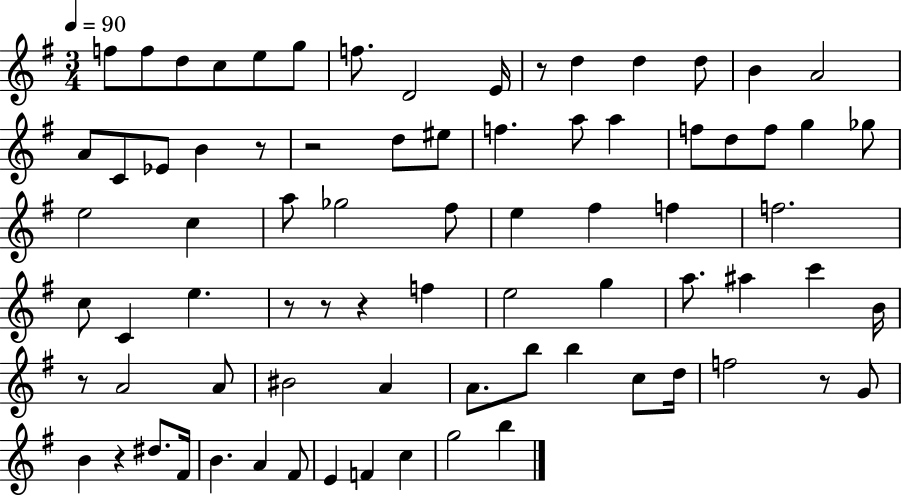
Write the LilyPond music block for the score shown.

{
  \clef treble
  \numericTimeSignature
  \time 3/4
  \key g \major
  \tempo 4 = 90
  f''8 f''8 d''8 c''8 e''8 g''8 | f''8. d'2 e'16 | r8 d''4 d''4 d''8 | b'4 a'2 | \break a'8 c'8 ees'8 b'4 r8 | r2 d''8 eis''8 | f''4. a''8 a''4 | f''8 d''8 f''8 g''4 ges''8 | \break e''2 c''4 | a''8 ges''2 fis''8 | e''4 fis''4 f''4 | f''2. | \break c''8 c'4 e''4. | r8 r8 r4 f''4 | e''2 g''4 | a''8. ais''4 c'''4 b'16 | \break r8 a'2 a'8 | bis'2 a'4 | a'8. b''8 b''4 c''8 d''16 | f''2 r8 g'8 | \break b'4 r4 dis''8. fis'16 | b'4. a'4 fis'8 | e'4 f'4 c''4 | g''2 b''4 | \break \bar "|."
}